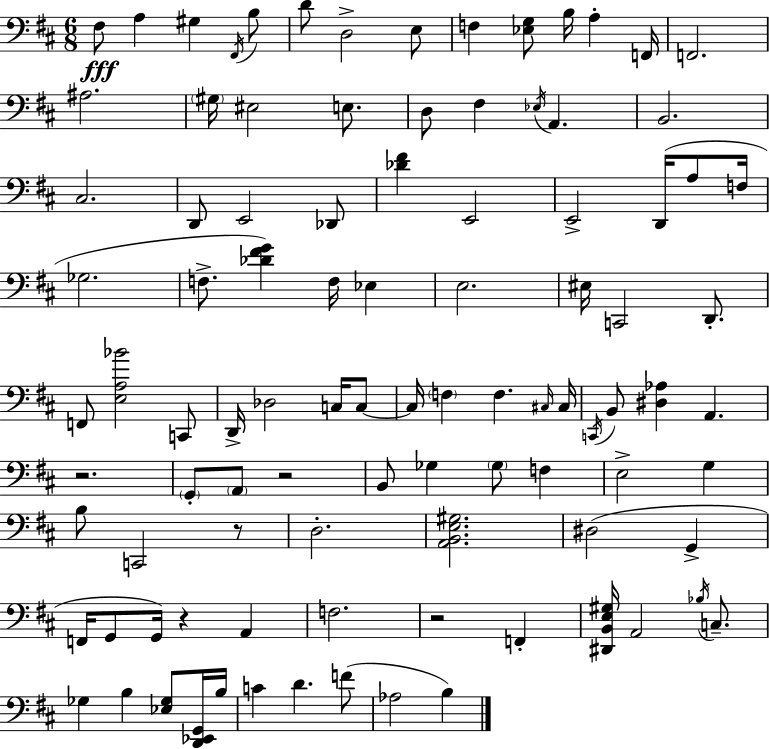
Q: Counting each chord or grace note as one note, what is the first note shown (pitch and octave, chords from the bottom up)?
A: F#3